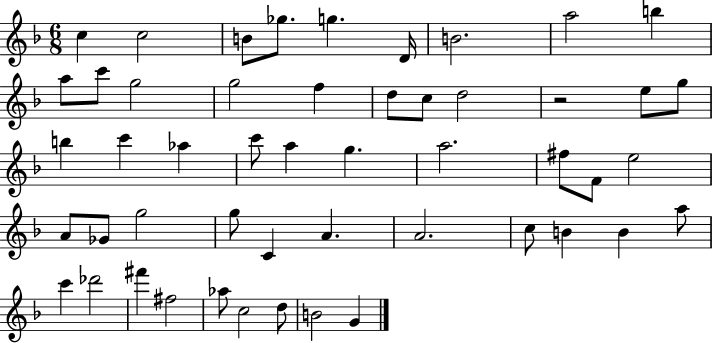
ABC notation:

X:1
T:
M:6/8
L:1/8
K:F
c2 c4 | =B _g3/2 =g3 D/2 | =B6 | a4 =b2 |
a c' g4 | g4 f2 | d c d4 | z4 e g |
=b2 c'2 _a2 | c' a2 g3 | a6 | ^f =F e4 |
A _G =g4 | g C2 A3 | A6 | c =B2 =B2 a |
c'2 _d'4 | ^f'2 ^f4 | _a c4 d | =B4 G2 |]